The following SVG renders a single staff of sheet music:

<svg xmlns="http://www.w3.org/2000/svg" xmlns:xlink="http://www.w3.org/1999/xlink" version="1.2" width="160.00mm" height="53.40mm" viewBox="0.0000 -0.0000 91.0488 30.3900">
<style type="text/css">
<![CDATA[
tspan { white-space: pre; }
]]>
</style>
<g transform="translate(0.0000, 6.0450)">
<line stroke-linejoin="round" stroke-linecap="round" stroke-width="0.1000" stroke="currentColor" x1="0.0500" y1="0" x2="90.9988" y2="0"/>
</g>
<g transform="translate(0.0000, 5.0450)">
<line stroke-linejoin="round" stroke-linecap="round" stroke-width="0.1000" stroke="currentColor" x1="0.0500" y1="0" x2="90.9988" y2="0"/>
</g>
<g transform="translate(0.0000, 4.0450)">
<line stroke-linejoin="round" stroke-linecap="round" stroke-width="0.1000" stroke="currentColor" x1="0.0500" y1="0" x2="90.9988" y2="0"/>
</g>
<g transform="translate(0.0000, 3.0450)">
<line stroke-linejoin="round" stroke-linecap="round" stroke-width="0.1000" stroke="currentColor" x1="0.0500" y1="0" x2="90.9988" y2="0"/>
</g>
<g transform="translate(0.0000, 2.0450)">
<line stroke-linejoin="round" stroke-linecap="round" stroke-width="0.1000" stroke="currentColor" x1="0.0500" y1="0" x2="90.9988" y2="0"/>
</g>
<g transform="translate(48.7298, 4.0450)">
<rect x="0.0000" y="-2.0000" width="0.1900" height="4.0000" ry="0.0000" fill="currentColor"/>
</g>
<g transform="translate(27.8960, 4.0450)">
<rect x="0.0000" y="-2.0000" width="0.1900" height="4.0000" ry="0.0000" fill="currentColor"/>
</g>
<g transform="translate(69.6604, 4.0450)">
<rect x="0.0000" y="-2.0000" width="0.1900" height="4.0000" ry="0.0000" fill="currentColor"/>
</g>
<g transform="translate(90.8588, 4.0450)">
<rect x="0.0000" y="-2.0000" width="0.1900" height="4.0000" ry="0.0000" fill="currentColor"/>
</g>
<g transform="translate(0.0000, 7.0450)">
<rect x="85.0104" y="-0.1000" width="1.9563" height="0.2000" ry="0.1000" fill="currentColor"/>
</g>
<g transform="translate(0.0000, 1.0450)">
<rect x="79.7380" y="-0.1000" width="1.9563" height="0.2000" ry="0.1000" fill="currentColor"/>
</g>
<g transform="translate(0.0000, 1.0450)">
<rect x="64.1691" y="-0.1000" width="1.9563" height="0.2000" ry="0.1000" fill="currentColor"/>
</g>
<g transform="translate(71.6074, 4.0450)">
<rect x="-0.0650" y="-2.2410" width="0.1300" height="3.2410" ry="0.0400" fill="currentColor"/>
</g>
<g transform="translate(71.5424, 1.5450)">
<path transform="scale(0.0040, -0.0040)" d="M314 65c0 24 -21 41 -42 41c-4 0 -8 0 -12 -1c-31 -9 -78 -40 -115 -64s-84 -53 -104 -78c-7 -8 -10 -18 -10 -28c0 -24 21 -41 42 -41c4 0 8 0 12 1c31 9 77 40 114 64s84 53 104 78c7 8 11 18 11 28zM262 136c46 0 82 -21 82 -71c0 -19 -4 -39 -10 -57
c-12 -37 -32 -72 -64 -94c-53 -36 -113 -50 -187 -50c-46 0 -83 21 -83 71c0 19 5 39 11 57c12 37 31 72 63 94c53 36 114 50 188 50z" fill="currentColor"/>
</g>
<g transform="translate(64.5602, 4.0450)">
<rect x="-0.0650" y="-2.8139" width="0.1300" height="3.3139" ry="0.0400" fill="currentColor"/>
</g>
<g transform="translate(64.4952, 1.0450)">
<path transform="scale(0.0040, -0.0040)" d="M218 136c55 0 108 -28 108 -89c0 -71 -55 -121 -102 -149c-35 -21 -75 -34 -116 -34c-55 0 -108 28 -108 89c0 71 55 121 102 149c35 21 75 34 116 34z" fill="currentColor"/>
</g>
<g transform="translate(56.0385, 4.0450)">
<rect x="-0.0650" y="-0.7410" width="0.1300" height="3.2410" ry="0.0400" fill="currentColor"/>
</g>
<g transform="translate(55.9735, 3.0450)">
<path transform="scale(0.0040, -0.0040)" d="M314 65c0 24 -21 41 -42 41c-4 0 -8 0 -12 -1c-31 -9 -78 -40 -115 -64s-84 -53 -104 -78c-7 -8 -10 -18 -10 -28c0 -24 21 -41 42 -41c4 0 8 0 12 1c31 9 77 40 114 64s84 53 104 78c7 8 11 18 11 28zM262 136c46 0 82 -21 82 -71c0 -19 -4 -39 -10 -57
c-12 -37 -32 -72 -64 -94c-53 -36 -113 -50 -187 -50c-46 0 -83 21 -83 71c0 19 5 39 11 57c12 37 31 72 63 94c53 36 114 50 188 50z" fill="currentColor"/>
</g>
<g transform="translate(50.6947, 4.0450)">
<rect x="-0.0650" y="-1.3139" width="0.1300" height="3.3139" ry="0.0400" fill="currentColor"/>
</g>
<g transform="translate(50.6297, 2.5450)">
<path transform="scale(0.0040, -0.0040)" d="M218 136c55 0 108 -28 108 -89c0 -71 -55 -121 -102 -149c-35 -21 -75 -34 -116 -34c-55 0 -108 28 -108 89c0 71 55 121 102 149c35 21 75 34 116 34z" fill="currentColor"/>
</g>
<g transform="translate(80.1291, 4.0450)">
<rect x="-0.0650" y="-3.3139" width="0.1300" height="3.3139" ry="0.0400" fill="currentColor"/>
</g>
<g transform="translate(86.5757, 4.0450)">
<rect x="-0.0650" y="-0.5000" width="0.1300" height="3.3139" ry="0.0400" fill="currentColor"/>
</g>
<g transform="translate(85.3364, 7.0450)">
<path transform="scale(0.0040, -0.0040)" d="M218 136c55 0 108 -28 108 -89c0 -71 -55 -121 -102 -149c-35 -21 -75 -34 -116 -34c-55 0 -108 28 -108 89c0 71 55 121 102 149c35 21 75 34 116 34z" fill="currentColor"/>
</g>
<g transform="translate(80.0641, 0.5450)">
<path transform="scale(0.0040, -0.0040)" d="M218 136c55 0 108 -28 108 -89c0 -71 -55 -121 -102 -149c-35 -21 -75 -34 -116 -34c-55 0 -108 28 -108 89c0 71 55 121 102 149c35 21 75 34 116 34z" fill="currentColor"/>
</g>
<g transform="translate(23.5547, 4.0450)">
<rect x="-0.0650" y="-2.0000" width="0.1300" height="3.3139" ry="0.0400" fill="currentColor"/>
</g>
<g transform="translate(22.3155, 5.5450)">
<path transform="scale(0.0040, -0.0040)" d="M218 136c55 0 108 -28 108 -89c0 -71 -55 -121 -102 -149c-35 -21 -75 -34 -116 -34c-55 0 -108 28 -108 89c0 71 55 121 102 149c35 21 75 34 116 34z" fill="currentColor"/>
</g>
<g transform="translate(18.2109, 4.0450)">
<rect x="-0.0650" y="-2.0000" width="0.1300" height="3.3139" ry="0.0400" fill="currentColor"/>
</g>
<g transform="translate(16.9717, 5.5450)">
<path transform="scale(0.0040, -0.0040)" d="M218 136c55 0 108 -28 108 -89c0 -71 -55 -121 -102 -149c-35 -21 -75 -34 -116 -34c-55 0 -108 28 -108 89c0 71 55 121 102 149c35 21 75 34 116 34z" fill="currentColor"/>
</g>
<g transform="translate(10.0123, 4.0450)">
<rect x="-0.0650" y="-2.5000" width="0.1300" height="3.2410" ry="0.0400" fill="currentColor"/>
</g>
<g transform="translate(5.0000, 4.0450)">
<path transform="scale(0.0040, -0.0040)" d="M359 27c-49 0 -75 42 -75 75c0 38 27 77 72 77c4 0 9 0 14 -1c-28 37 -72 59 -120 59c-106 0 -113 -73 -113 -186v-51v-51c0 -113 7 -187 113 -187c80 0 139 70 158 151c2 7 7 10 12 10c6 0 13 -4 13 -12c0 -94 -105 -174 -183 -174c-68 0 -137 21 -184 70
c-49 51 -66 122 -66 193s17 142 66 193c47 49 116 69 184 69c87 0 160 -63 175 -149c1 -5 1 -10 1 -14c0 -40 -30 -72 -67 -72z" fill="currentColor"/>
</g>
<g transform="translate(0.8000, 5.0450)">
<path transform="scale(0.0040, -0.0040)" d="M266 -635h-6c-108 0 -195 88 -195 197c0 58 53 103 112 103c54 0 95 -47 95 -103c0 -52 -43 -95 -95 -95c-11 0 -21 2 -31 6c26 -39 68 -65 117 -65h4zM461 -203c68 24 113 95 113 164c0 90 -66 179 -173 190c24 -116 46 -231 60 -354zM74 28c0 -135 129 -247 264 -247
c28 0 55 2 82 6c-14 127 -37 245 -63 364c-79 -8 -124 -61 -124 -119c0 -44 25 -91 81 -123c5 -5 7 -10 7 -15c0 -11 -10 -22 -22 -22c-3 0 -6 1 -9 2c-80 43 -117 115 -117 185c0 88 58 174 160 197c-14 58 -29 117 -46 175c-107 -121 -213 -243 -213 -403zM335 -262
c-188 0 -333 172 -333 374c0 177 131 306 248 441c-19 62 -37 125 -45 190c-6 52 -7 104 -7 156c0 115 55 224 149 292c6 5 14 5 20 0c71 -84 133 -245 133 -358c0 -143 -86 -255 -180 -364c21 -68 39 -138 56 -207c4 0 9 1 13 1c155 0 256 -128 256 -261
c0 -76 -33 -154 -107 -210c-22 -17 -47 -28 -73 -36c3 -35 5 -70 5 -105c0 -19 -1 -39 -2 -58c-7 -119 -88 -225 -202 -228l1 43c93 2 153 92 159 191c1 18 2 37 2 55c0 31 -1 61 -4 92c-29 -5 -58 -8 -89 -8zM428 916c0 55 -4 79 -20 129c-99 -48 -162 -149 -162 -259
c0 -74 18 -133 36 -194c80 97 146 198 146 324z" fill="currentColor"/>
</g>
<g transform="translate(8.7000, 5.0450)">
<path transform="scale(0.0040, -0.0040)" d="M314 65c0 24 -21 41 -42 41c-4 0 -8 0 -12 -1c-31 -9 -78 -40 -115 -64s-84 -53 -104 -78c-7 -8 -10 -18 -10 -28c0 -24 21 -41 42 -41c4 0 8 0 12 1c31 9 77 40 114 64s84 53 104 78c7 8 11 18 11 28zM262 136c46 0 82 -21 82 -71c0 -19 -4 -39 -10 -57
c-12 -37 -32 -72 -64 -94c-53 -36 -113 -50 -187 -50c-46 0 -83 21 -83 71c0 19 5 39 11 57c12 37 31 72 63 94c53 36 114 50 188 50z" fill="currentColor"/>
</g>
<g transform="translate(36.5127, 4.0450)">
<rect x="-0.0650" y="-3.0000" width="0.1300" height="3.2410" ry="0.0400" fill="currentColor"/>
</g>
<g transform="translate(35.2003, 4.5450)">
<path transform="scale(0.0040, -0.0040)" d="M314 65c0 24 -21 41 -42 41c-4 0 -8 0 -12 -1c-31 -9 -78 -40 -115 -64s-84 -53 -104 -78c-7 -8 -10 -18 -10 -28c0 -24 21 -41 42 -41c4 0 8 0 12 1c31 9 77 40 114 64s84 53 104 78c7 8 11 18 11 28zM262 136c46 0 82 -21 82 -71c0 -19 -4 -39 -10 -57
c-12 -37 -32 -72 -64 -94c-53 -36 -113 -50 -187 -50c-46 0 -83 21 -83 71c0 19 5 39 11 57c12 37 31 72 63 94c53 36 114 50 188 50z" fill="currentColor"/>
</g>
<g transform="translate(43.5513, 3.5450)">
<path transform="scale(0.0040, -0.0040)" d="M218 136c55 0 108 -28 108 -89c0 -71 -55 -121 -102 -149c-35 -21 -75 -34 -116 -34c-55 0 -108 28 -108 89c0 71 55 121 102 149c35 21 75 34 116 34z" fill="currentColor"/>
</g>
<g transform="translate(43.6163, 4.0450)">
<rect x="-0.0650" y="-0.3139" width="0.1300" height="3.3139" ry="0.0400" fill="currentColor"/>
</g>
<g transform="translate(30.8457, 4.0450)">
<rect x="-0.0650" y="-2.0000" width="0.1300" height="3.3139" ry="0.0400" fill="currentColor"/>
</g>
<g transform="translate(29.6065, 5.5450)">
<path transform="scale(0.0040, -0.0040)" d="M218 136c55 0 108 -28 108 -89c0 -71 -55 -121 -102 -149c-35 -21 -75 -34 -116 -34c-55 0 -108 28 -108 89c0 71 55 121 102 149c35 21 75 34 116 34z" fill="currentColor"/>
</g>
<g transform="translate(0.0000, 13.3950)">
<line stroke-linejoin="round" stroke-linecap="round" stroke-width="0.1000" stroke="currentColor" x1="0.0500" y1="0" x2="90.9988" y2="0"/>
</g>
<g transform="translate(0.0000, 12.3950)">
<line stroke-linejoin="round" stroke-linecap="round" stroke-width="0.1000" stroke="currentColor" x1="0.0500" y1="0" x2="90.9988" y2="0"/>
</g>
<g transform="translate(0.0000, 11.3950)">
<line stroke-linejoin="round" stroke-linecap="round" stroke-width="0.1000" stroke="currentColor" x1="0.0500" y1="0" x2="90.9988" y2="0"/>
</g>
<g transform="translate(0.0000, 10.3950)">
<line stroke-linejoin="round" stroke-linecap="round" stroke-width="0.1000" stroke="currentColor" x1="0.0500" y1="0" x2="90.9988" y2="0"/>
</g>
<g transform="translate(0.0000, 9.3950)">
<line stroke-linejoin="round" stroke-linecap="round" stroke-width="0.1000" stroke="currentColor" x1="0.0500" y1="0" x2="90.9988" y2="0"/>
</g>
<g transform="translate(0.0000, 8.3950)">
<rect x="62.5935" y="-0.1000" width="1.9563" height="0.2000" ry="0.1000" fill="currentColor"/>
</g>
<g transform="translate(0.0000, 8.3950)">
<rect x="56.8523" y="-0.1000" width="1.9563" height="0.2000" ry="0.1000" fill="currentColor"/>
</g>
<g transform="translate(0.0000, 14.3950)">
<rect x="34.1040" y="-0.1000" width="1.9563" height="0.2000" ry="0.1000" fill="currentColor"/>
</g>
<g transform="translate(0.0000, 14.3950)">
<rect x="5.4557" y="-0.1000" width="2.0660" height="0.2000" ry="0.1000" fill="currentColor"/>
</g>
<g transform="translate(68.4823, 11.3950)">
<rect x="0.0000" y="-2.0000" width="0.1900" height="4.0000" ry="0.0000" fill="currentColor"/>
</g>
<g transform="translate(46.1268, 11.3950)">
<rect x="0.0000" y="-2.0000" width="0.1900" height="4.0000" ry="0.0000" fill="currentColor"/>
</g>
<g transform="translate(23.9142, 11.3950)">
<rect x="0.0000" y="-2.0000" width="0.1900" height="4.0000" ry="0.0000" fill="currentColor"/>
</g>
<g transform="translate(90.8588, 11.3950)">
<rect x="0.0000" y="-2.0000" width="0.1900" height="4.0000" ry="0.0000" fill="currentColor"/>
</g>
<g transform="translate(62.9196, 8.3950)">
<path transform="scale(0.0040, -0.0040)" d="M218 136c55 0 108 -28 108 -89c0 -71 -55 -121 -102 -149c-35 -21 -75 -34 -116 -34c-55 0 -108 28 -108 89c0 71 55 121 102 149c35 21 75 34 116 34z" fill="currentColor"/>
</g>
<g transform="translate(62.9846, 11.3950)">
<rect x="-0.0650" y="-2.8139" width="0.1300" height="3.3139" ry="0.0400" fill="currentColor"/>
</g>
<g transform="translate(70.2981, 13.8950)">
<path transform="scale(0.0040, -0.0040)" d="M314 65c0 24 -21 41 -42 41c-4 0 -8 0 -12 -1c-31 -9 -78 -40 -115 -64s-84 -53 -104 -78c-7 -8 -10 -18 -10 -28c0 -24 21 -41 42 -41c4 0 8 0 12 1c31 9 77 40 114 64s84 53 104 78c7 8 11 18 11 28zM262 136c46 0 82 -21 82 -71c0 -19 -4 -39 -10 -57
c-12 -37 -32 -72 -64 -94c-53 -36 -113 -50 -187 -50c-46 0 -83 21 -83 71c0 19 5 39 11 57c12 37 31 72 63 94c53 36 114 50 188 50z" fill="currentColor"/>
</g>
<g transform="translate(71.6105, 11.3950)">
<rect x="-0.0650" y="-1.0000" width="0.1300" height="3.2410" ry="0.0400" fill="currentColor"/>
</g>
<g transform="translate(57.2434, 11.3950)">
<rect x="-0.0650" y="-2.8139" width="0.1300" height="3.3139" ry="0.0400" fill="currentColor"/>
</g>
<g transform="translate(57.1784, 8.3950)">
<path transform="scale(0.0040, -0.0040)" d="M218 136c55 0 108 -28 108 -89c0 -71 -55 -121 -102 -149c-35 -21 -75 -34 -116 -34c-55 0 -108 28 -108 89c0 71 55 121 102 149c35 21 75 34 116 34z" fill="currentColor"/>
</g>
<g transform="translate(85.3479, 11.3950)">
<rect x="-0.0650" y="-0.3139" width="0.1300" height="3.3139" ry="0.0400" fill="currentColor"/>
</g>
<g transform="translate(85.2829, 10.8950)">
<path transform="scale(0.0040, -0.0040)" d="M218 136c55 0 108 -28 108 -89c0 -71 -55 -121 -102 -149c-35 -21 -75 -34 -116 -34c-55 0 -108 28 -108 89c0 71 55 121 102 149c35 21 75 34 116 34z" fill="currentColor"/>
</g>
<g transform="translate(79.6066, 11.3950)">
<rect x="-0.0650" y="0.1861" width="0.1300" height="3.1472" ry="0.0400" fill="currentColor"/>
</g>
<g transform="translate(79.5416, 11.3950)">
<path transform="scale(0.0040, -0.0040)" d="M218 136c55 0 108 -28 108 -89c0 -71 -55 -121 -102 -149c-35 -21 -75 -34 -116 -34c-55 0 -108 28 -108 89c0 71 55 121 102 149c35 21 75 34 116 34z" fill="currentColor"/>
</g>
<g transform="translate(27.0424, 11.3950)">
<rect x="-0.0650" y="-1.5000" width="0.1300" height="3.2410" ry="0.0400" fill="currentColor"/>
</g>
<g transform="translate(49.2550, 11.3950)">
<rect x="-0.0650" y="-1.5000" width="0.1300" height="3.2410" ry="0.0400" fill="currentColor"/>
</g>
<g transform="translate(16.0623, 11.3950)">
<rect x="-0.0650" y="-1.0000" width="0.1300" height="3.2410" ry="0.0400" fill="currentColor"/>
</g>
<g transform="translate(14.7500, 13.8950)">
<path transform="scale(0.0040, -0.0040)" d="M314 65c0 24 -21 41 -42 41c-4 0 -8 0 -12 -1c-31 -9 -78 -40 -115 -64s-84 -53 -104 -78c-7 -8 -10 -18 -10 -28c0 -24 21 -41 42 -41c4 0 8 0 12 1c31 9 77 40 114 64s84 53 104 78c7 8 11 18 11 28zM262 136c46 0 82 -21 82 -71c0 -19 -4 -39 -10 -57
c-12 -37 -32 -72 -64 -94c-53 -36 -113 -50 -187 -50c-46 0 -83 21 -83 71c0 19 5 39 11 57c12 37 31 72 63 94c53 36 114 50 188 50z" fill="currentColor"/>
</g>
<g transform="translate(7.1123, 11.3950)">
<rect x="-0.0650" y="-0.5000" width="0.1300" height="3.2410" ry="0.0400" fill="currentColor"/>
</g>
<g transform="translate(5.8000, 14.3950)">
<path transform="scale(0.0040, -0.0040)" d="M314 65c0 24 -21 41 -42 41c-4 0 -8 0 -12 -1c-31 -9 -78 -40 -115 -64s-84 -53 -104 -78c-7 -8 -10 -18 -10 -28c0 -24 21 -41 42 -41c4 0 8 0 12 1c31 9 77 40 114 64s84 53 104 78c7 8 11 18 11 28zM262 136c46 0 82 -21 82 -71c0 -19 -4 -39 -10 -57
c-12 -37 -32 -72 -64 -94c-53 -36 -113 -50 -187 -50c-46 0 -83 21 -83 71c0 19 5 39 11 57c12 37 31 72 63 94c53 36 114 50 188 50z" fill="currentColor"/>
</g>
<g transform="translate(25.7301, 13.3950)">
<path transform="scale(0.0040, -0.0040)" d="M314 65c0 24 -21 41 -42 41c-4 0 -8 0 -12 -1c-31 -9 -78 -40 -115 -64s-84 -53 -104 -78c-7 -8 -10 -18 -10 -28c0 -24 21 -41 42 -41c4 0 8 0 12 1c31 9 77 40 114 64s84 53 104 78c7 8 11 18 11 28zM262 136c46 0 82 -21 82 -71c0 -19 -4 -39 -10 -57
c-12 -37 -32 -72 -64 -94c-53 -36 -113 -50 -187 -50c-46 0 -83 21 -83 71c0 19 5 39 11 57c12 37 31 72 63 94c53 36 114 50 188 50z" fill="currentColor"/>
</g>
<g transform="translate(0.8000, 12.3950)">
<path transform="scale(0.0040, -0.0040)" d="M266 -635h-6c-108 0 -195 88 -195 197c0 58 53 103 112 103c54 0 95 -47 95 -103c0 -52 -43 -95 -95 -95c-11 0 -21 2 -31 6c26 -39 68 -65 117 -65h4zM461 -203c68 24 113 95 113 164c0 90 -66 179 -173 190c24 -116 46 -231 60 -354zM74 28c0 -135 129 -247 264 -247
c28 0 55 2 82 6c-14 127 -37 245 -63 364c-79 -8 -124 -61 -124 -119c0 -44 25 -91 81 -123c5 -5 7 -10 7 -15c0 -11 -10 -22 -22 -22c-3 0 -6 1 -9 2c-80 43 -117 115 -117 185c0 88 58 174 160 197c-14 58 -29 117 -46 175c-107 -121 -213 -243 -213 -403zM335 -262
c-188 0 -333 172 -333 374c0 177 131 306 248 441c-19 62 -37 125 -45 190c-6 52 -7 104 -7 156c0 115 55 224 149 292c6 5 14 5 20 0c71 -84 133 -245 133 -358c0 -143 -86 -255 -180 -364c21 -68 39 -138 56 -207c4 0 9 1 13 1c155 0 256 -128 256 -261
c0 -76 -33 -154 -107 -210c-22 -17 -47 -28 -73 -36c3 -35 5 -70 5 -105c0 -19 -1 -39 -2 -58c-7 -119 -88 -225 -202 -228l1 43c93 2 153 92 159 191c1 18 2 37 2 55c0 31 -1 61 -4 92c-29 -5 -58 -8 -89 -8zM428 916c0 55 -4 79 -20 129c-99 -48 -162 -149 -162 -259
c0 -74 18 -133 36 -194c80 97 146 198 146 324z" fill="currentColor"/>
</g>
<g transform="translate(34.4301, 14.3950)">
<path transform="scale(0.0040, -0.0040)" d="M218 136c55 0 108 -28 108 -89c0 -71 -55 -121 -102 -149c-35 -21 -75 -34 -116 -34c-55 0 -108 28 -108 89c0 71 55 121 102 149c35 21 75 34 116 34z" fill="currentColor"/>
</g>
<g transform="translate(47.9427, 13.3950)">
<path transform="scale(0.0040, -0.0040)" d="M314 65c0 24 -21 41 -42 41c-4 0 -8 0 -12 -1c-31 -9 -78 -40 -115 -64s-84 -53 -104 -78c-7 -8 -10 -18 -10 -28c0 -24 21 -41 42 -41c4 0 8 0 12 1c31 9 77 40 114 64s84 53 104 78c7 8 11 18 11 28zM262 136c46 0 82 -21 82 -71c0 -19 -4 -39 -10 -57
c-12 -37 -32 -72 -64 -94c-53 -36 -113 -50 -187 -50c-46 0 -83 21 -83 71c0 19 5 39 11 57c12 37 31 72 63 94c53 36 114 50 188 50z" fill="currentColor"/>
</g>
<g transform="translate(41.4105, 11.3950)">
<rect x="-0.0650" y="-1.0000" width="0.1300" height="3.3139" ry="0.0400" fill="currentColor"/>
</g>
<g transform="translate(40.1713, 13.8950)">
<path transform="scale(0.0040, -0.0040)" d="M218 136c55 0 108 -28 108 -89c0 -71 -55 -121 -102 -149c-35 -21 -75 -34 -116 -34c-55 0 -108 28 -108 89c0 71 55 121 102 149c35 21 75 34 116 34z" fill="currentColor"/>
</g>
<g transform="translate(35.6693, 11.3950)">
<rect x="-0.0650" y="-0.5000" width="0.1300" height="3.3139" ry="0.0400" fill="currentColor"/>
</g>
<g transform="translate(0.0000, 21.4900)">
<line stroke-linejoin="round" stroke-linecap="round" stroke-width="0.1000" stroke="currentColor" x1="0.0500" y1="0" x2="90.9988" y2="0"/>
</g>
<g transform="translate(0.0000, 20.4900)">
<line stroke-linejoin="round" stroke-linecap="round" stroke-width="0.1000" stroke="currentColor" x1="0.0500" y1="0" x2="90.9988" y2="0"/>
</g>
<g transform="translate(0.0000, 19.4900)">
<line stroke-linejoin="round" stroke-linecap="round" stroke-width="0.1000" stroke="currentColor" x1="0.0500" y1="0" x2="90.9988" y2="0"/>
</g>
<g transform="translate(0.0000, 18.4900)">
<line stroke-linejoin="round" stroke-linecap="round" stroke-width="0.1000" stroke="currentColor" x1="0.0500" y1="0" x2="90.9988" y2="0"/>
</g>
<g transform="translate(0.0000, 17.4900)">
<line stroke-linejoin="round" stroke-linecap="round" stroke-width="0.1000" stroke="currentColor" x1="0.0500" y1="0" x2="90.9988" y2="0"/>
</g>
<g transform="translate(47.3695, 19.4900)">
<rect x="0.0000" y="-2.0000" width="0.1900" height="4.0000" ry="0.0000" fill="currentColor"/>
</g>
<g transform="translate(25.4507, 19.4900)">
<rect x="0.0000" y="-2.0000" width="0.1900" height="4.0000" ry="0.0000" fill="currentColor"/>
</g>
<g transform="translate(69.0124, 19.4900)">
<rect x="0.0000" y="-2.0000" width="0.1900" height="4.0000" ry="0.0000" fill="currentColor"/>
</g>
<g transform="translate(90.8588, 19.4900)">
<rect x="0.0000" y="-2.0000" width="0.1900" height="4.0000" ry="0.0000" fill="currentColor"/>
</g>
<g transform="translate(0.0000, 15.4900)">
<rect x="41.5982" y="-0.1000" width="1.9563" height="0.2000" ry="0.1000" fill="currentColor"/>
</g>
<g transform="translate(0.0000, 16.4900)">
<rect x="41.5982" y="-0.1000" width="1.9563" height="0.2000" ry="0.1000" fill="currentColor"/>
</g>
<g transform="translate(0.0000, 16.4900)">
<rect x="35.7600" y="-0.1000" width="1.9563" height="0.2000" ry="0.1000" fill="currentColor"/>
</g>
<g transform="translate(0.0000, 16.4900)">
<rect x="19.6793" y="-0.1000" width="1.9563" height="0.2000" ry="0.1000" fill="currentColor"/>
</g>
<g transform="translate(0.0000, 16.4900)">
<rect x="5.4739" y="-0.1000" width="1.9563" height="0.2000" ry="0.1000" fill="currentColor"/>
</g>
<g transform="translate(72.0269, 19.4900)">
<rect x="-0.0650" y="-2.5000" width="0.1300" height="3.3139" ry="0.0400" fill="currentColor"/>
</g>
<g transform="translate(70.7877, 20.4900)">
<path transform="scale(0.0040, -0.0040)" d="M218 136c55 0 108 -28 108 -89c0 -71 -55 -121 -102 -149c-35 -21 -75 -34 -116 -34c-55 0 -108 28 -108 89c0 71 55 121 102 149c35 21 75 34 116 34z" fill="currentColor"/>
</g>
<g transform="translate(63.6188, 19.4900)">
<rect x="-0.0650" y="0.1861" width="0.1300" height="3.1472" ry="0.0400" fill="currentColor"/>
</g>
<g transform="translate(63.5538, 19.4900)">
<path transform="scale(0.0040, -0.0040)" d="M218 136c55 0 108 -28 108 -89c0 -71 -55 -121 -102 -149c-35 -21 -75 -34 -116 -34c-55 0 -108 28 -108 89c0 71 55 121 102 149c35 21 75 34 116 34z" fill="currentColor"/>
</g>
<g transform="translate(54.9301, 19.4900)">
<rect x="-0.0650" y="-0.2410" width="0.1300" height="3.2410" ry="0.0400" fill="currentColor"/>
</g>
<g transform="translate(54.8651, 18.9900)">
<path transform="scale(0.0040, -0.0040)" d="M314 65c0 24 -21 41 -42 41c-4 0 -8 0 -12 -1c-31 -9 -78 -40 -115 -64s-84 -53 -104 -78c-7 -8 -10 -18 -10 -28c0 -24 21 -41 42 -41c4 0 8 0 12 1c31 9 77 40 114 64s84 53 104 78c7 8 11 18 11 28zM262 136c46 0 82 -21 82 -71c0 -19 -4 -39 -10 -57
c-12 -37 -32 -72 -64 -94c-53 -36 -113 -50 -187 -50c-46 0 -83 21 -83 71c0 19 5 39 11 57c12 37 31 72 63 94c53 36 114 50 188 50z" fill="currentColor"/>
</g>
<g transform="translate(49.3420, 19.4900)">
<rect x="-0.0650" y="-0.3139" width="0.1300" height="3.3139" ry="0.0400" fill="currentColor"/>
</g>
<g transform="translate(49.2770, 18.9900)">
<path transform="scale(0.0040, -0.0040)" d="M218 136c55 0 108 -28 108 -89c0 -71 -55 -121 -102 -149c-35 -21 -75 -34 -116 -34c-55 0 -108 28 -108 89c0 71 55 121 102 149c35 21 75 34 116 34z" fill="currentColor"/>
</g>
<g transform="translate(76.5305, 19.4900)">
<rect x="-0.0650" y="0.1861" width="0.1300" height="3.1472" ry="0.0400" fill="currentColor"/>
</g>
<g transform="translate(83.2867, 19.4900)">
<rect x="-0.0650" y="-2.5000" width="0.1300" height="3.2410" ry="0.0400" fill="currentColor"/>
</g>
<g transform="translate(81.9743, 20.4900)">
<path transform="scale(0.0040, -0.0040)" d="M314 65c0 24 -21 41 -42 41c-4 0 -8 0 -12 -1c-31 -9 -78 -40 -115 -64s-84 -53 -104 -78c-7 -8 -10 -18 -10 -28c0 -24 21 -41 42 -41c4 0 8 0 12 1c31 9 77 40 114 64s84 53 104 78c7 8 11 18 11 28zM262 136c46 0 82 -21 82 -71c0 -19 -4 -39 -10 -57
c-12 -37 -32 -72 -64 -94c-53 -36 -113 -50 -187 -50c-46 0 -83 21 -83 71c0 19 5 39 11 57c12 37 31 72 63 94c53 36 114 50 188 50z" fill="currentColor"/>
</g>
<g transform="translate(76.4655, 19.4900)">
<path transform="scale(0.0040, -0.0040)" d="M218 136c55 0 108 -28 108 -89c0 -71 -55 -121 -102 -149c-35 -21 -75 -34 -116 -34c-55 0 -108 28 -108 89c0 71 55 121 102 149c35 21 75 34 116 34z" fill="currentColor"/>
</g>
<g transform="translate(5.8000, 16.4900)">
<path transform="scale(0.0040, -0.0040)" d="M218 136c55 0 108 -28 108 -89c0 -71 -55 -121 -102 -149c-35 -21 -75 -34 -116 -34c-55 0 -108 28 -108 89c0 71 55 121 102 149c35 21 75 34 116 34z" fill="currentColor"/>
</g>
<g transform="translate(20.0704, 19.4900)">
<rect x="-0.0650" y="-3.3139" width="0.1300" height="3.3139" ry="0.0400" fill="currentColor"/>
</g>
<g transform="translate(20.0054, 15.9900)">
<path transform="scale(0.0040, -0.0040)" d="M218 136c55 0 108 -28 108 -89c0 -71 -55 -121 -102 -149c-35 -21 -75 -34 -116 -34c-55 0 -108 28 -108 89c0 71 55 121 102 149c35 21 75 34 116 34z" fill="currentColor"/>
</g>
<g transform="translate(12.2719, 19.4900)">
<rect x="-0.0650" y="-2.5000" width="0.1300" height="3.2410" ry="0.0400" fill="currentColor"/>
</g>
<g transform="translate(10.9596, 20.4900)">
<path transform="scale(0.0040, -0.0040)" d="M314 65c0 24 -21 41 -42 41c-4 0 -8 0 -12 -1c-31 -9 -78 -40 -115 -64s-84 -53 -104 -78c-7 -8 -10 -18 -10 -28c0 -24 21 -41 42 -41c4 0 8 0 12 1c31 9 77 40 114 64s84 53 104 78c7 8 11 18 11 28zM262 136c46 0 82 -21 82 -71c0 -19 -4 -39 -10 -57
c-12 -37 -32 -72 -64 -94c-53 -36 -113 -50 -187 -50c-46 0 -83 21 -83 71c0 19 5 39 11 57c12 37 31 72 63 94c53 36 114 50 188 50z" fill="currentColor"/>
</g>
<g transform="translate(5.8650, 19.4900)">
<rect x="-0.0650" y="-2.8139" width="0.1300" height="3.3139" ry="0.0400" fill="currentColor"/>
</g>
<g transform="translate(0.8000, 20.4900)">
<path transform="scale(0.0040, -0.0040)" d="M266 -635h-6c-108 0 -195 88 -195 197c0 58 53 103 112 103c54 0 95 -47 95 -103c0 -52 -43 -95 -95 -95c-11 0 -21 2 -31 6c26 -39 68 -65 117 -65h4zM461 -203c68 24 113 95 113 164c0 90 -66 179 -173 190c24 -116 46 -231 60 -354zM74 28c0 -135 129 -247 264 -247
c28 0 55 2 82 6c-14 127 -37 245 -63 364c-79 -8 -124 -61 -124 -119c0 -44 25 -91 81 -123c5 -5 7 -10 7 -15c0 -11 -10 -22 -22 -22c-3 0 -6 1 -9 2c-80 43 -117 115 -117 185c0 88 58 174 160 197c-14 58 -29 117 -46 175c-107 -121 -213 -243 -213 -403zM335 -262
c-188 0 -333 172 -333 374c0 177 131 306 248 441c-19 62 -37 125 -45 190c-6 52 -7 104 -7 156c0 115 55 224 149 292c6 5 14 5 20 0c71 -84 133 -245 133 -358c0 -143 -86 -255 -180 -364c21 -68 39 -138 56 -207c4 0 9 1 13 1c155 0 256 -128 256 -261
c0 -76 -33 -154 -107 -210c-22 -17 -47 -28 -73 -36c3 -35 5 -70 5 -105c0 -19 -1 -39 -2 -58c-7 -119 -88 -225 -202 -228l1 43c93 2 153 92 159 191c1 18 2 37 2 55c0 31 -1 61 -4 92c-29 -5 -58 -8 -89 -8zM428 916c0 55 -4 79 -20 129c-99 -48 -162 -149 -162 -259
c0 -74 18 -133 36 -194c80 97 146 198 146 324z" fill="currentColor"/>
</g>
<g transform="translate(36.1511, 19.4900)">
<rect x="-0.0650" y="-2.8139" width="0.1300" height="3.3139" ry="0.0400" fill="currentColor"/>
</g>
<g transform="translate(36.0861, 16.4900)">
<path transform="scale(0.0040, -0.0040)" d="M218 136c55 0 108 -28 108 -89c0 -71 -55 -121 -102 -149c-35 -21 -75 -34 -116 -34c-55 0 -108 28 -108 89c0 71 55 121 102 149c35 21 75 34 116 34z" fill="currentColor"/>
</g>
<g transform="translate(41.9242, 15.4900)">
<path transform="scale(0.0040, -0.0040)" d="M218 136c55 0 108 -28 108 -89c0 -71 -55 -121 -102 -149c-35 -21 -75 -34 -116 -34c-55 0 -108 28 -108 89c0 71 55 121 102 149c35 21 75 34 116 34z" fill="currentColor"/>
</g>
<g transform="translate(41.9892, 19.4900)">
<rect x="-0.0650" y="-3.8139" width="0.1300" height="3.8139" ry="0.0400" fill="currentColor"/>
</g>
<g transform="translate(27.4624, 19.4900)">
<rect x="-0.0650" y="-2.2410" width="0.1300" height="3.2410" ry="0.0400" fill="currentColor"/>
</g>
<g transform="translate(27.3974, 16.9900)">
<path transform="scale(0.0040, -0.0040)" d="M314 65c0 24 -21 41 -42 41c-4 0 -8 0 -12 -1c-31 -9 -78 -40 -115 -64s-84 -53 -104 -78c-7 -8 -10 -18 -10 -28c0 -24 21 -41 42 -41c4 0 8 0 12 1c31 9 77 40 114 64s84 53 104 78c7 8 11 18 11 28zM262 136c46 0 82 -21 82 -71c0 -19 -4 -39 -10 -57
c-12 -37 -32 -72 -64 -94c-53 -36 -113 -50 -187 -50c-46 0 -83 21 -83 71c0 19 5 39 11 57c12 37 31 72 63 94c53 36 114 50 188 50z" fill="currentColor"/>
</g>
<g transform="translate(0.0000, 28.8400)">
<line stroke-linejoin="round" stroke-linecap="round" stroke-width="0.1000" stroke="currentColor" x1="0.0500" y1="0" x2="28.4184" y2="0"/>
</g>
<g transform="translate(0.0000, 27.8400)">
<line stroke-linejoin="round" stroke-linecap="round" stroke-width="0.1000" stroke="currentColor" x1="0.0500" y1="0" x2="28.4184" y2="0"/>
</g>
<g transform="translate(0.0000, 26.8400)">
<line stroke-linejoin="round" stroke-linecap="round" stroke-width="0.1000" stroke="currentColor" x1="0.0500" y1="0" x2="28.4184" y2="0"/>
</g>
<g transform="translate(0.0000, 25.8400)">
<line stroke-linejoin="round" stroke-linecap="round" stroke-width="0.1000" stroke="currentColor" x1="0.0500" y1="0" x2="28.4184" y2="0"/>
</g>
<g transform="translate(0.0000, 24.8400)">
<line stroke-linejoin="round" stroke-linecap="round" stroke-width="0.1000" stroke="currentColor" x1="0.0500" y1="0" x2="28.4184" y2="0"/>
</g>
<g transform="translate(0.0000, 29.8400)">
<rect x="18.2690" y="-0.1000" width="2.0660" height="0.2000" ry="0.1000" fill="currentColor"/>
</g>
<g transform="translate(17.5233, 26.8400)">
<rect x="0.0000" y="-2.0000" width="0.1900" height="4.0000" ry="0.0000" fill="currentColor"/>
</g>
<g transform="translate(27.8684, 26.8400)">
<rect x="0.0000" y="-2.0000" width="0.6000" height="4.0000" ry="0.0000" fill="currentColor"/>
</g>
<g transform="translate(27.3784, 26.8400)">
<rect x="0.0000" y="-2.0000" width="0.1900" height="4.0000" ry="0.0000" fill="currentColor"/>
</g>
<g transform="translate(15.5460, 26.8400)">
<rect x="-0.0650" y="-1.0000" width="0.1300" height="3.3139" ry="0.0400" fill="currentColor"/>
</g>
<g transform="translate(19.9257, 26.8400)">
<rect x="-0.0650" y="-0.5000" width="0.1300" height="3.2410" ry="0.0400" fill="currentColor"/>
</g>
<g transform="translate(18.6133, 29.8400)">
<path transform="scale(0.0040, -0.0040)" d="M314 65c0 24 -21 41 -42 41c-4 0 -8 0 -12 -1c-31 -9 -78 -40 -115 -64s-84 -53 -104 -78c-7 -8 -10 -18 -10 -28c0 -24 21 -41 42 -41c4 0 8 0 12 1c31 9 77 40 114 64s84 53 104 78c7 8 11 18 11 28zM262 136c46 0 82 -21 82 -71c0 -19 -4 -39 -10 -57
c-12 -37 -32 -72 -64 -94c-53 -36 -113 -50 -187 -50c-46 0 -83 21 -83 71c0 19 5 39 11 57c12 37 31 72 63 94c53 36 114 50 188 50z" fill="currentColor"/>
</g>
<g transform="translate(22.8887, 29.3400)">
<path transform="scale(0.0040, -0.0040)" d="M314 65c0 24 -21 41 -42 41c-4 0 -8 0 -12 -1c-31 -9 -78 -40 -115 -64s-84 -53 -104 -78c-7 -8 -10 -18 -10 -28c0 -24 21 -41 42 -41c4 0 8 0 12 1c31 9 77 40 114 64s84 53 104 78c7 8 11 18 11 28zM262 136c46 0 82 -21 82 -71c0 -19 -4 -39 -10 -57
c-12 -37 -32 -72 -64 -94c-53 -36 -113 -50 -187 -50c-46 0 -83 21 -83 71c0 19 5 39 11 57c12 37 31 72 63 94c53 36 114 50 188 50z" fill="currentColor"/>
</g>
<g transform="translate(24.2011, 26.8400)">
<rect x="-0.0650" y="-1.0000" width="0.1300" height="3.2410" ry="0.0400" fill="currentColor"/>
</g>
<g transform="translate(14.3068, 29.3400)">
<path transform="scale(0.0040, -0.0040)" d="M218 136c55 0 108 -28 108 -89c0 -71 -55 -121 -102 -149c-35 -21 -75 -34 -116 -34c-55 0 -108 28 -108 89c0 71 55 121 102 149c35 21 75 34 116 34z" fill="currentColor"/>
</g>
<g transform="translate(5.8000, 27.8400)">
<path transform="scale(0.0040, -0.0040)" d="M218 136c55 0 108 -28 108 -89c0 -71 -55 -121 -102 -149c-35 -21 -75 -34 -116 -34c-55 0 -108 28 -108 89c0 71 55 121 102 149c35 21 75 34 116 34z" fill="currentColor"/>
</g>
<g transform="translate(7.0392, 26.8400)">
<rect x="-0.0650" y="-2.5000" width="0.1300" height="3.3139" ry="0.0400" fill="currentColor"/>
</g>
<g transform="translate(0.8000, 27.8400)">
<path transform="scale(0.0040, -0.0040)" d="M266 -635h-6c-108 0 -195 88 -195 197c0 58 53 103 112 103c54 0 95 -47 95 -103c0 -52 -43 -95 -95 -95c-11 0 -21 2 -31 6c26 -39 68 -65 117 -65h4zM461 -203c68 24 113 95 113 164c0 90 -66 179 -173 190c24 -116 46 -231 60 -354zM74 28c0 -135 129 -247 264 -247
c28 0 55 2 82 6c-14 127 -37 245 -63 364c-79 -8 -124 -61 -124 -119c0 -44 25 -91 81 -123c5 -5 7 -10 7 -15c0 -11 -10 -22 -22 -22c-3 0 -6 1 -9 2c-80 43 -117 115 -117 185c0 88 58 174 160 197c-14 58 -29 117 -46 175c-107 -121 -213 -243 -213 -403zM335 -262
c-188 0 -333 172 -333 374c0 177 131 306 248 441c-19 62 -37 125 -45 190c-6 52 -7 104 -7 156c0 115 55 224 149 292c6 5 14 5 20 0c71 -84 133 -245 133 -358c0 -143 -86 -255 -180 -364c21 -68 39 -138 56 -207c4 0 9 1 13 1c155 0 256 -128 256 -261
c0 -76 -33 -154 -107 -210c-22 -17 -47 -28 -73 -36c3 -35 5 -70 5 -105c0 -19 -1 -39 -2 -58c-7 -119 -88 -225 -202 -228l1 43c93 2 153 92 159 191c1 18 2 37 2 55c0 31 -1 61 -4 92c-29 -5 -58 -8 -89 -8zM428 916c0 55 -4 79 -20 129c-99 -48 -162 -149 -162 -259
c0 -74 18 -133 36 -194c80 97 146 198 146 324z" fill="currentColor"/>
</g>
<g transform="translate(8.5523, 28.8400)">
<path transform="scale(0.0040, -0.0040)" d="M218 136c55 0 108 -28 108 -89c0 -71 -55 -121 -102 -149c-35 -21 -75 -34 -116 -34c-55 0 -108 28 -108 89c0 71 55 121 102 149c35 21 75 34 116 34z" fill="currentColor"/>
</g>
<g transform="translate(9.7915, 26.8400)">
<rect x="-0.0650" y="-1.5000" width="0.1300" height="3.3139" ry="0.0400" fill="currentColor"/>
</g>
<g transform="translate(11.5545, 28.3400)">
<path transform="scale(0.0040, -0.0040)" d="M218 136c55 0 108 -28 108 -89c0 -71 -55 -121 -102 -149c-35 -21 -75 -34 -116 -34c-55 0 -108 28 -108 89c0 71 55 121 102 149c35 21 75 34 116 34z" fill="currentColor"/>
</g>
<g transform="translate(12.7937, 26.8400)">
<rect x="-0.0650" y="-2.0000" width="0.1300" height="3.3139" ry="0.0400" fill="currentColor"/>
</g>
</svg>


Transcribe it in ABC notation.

X:1
T:
M:C
L:1/8
K:C
G4 F2 F2 | F2 A4 c2 | e2 d4 a2 | g4 b2 C2 |
C4 D4 | E4 C2 D2 | E4 a2 a2 | D4 B2 c2 |
a2 G4 b2 | g4 a2 c'2 | c2 c4 B2 | G2 B2 G4 |
G2 E2 F2 D2 | C4 D4 |]